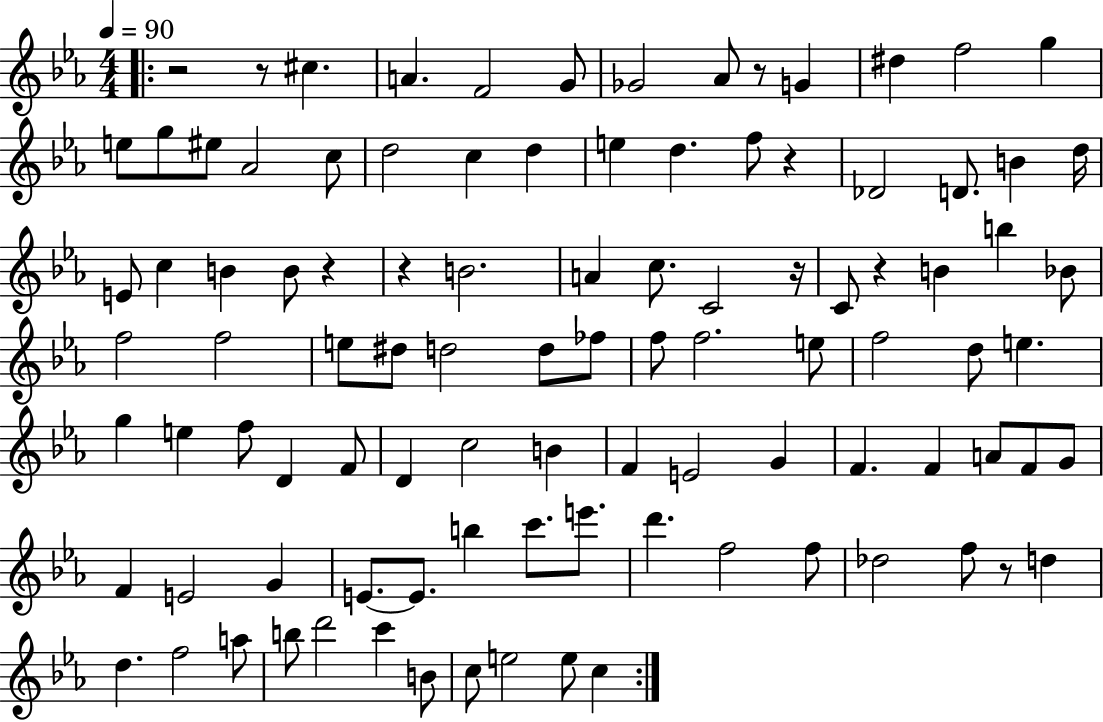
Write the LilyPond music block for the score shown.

{
  \clef treble
  \numericTimeSignature
  \time 4/4
  \key ees \major
  \tempo 4 = 90
  \repeat volta 2 { \bar ".|:" r2 r8 cis''4. | a'4. f'2 g'8 | ges'2 aes'8 r8 g'4 | dis''4 f''2 g''4 | \break e''8 g''8 eis''8 aes'2 c''8 | d''2 c''4 d''4 | e''4 d''4. f''8 r4 | des'2 d'8. b'4 d''16 | \break e'8 c''4 b'4 b'8 r4 | r4 b'2. | a'4 c''8. c'2 r16 | c'8 r4 b'4 b''4 bes'8 | \break f''2 f''2 | e''8 dis''8 d''2 d''8 fes''8 | f''8 f''2. e''8 | f''2 d''8 e''4. | \break g''4 e''4 f''8 d'4 f'8 | d'4 c''2 b'4 | f'4 e'2 g'4 | f'4. f'4 a'8 f'8 g'8 | \break f'4 e'2 g'4 | e'8.~ e'8. b''4 c'''8. e'''8. | d'''4. f''2 f''8 | des''2 f''8 r8 d''4 | \break d''4. f''2 a''8 | b''8 d'''2 c'''4 b'8 | c''8 e''2 e''8 c''4 | }
}